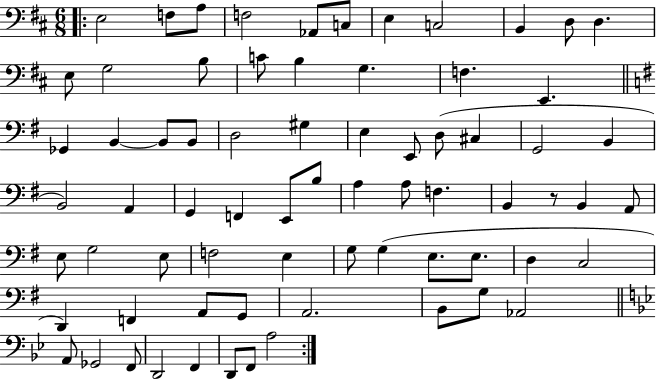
X:1
T:
M:6/8
L:1/8
K:D clef=bass
|: E,4 =F, A, | =F,4 _A,, =C, | E,2 =C,4 | B,,2 D, D,3 |
E, G,4 B, | =C B,2 G,3 | =F,3 E,,3 ||
K:G clef=bass
_G,,2 B,,2- B,, B,, | D,4 ^G,2 | E,2 E,, (D, ^C,2 | G,,4 B,,2 |
B,,4) A,,2 | G,,2 =F,,2 E,, B, | A,2 A, =F,3 | B,,2 z B,,2 A,, |
E, G,4 E, | =F,4 E,2 | G, (G,2 E,3/2 E,3/2 | D,2 C,4 |
D,,2) =F,,2 A,, G,, | A,,6 | B,, G, _A,,4 ||
K:Bb clef=bass
A,, _G,,4 F,, | D,,4 F,,2 | D,, F,, A,4 :|